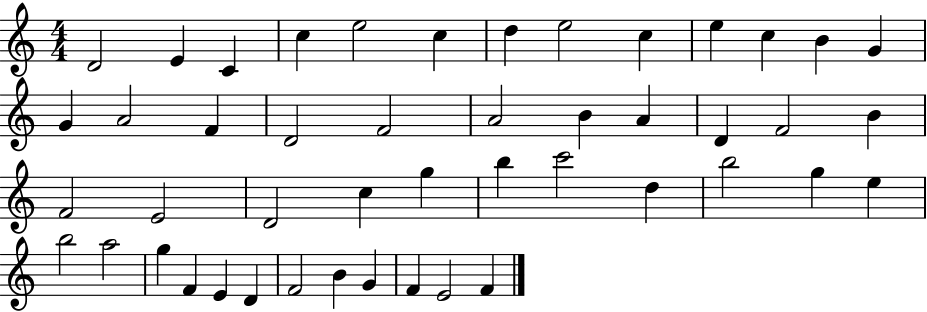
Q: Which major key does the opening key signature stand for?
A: C major